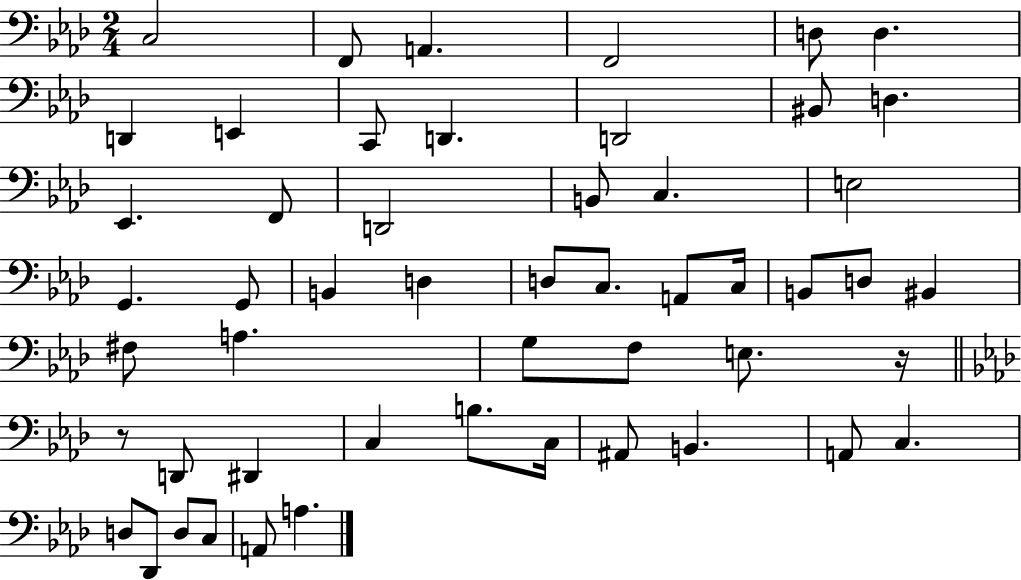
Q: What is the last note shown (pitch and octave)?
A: A3